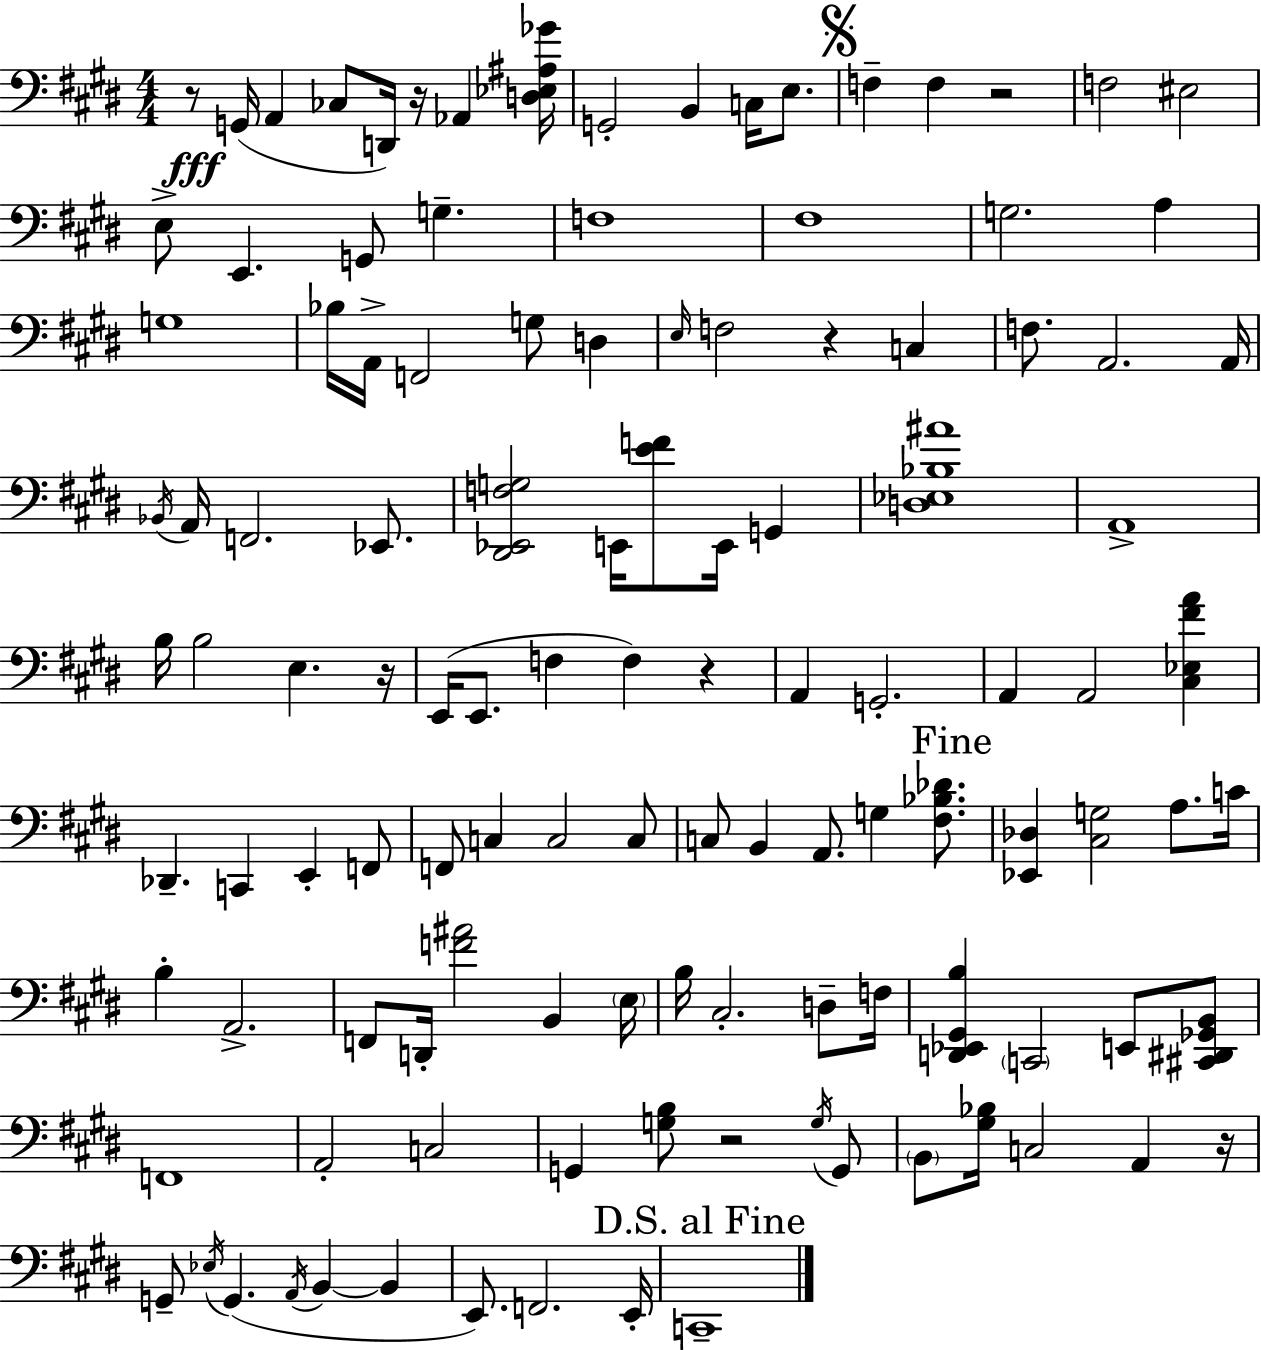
{
  \clef bass
  \numericTimeSignature
  \time 4/4
  \key e \major
  r8\fff g,16( a,4 ces8 d,16) r16 aes,4 <d ees ais ges'>16 | g,2-. b,4 c16 e8. | \mark \markup { \musicglyph "scripts.segno" } f4-- f4 r2 | f2 eis2 | \break e8-> e,4. g,8 g4.-- | f1 | fis1 | g2. a4 | \break g1 | bes16 a,16-> f,2 g8 d4 | \grace { e16 } f2 r4 c4 | f8. a,2. a,16 | \break \acciaccatura { bes,16 } a,16 f,2. ees,8. | <dis, ees, f g>2 e,16 <e' f'>8 e,16 g,4 | <d ees bes ais'>1 | a,1-> | \break b16 b2 e4. r16 | e,16( e,8. f4 f4) r4 | a,4 g,2.-. | a,4 a,2 <cis ees fis' a'>4 | \break des,4.-- c,4 e,4-. f,8 | f,8 c4 c2 c8 | c8 b,4 a,8. g4 <fis bes des'>8. | \once \override Score.RehearsalMark.break-visibility = #begin-of-line-invisible \once \override Score.RehearsalMark.self-alignment-X = #RIGHT \mark "Fine" <ees, des>4 <cis g>2 a8. c'16 | \break b4-. a,2.-> | f,8 d,16-. <f' ais'>2 b,4 \parenthesize e16 | b16 cis2.-. d8-- f16 | <d, ees, gis, b>4 \parenthesize c,2 e,8 <cis, dis, ges, b,>8 | \break f,1 | a,2-. c2 | g,4 <g b>8 r2 \acciaccatura { g16 } g,8 | \parenthesize b,8 <gis bes>16 c2 a,4 r16 | \break g,8-- \acciaccatura { ees16 }( g,4. \acciaccatura { a,16 } b,4~ b,4 | e,8.) f,2. e,16-. | c,1-- | \once \override Score.RehearsalMark.break-visibility = #begin-of-line-invisible \once \override Score.RehearsalMark.self-alignment-X = #RIGHT \mark "D.S. al Fine" \bar "|."
}